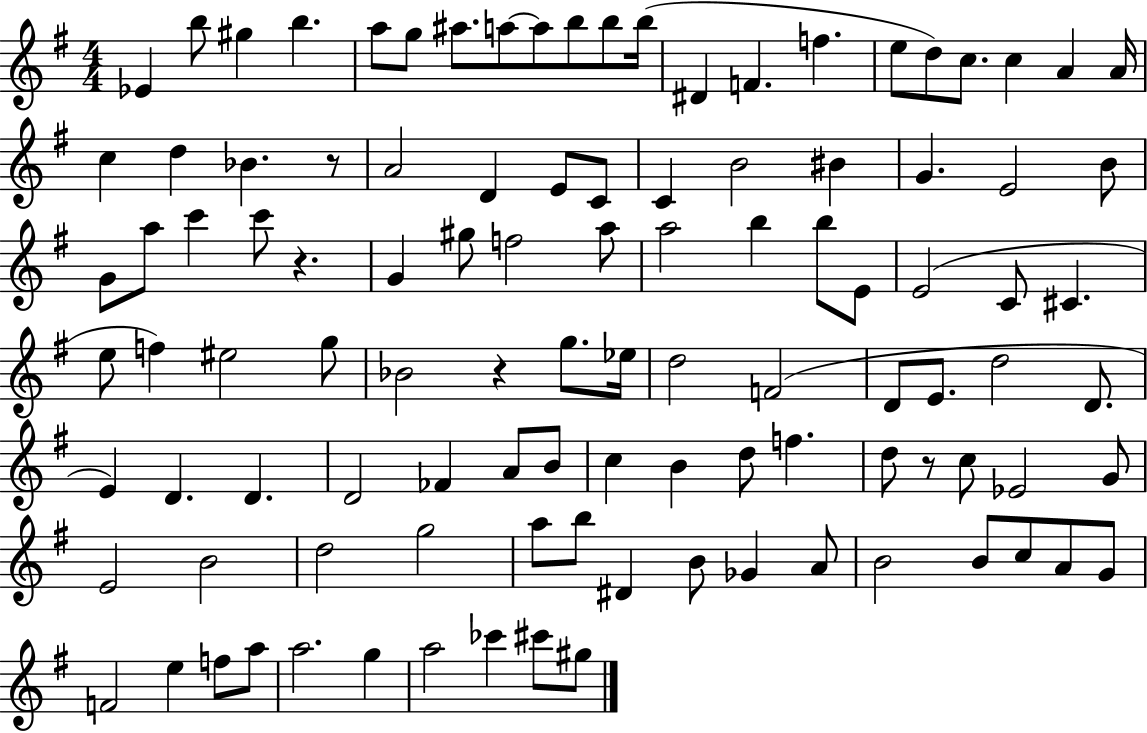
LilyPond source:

{
  \clef treble
  \numericTimeSignature
  \time 4/4
  \key g \major
  ees'4 b''8 gis''4 b''4. | a''8 g''8 ais''8. a''8~ a''8 b''8 b''8 b''16( | dis'4 f'4. f''4. | e''8 d''8) c''8. c''4 a'4 a'16 | \break c''4 d''4 bes'4. r8 | a'2 d'4 e'8 c'8 | c'4 b'2 bis'4 | g'4. e'2 b'8 | \break g'8 a''8 c'''4 c'''8 r4. | g'4 gis''8 f''2 a''8 | a''2 b''4 b''8 e'8 | e'2( c'8 cis'4. | \break e''8 f''4) eis''2 g''8 | bes'2 r4 g''8. ees''16 | d''2 f'2( | d'8 e'8. d''2 d'8. | \break e'4) d'4. d'4. | d'2 fes'4 a'8 b'8 | c''4 b'4 d''8 f''4. | d''8 r8 c''8 ees'2 g'8 | \break e'2 b'2 | d''2 g''2 | a''8 b''8 dis'4 b'8 ges'4 a'8 | b'2 b'8 c''8 a'8 g'8 | \break f'2 e''4 f''8 a''8 | a''2. g''4 | a''2 ces'''4 cis'''8 gis''8 | \bar "|."
}